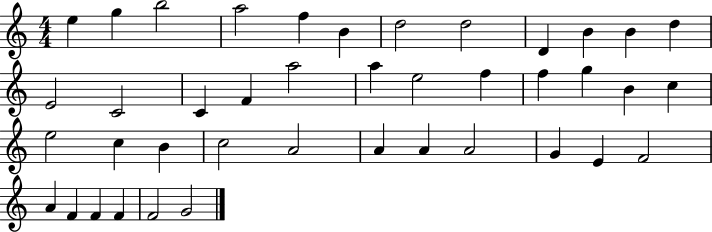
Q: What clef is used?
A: treble